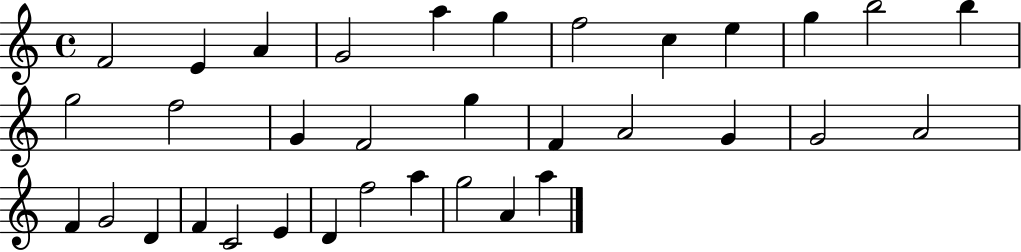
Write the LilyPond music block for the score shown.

{
  \clef treble
  \time 4/4
  \defaultTimeSignature
  \key c \major
  f'2 e'4 a'4 | g'2 a''4 g''4 | f''2 c''4 e''4 | g''4 b''2 b''4 | \break g''2 f''2 | g'4 f'2 g''4 | f'4 a'2 g'4 | g'2 a'2 | \break f'4 g'2 d'4 | f'4 c'2 e'4 | d'4 f''2 a''4 | g''2 a'4 a''4 | \break \bar "|."
}